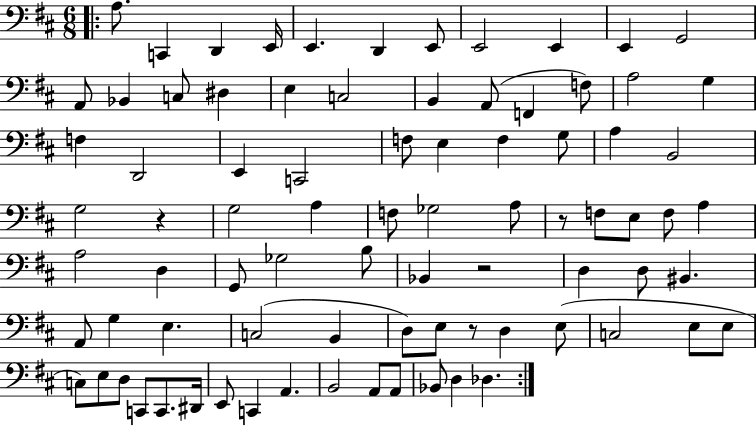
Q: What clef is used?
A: bass